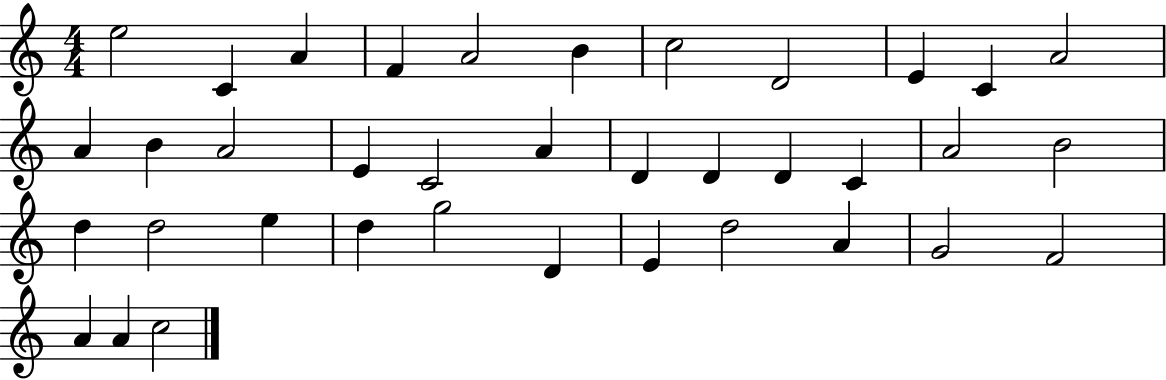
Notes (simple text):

E5/h C4/q A4/q F4/q A4/h B4/q C5/h D4/h E4/q C4/q A4/h A4/q B4/q A4/h E4/q C4/h A4/q D4/q D4/q D4/q C4/q A4/h B4/h D5/q D5/h E5/q D5/q G5/h D4/q E4/q D5/h A4/q G4/h F4/h A4/q A4/q C5/h